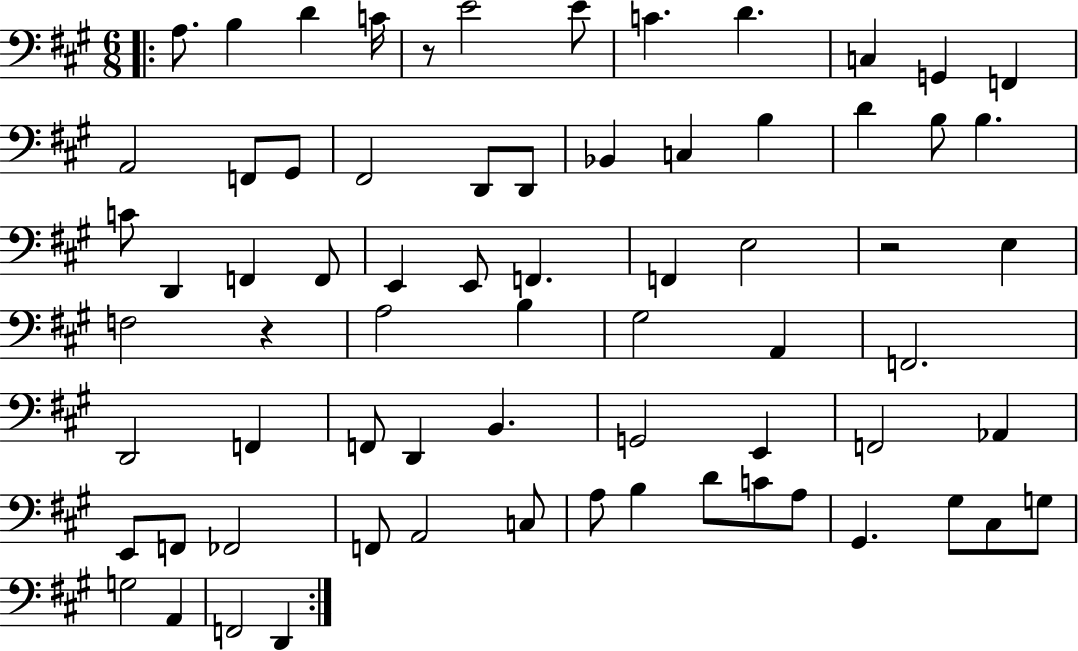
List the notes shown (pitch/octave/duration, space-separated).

A3/e. B3/q D4/q C4/s R/e E4/h E4/e C4/q. D4/q. C3/q G2/q F2/q A2/h F2/e G#2/e F#2/h D2/e D2/e Bb2/q C3/q B3/q D4/q B3/e B3/q. C4/e D2/q F2/q F2/e E2/q E2/e F2/q. F2/q E3/h R/h E3/q F3/h R/q A3/h B3/q G#3/h A2/q F2/h. D2/h F2/q F2/e D2/q B2/q. G2/h E2/q F2/h Ab2/q E2/e F2/e Fb2/h F2/e A2/h C3/e A3/e B3/q D4/e C4/e A3/e G#2/q. G#3/e C#3/e G3/e G3/h A2/q F2/h D2/q